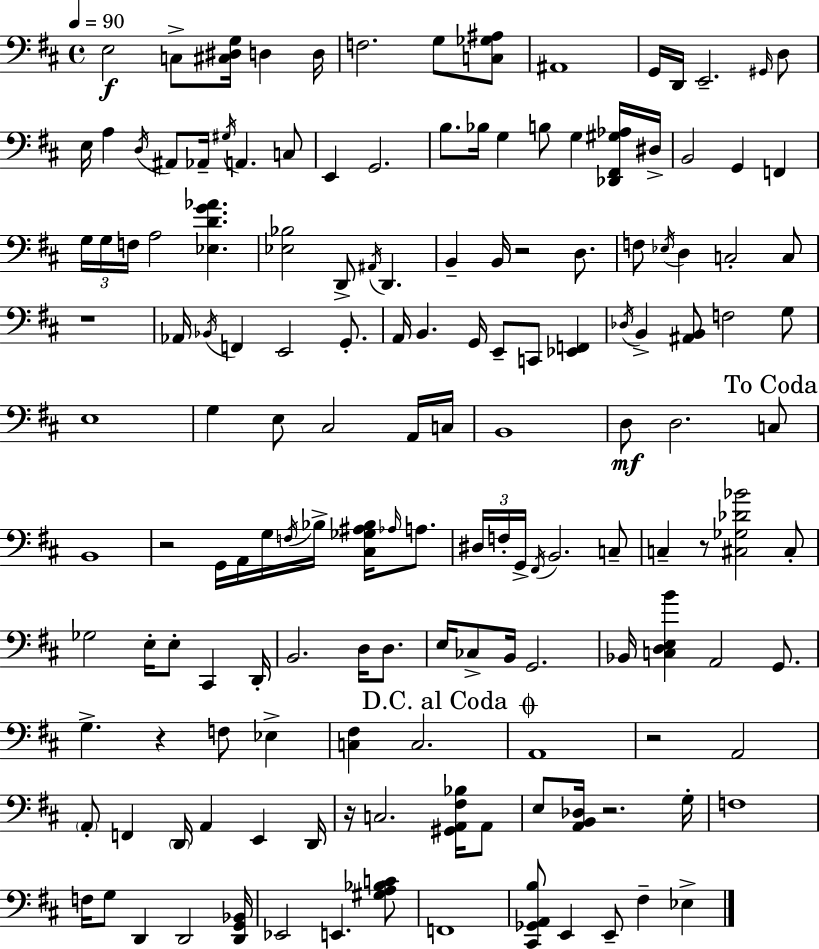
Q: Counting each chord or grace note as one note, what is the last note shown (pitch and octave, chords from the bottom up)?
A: Eb3